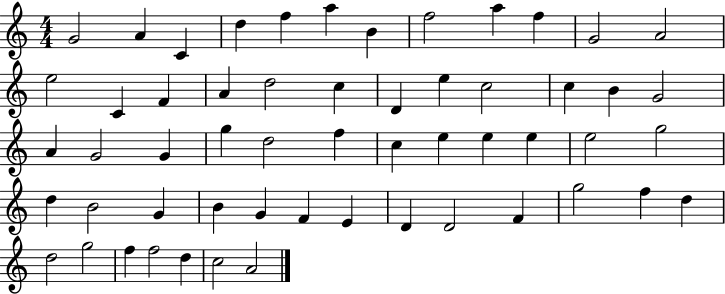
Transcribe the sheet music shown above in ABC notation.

X:1
T:
M:4/4
L:1/8
K:C
G4 A2 C2 | d2 f2 a2 B2 | f4 a2 f2 | G4 A4 |
e4 C2 F2 | A2 d4 c2 | D2 e2 c4 | c2 B2 G4 |
A2 G4 G2 | g2 d4 f2 | c2 e2 e2 e2 | e4 g4 |
d2 B4 G2 | B2 G2 F2 E2 | D2 D4 F2 | g4 f2 d2 |
d4 g4 | f2 f4 d2 | c4 A4 |]